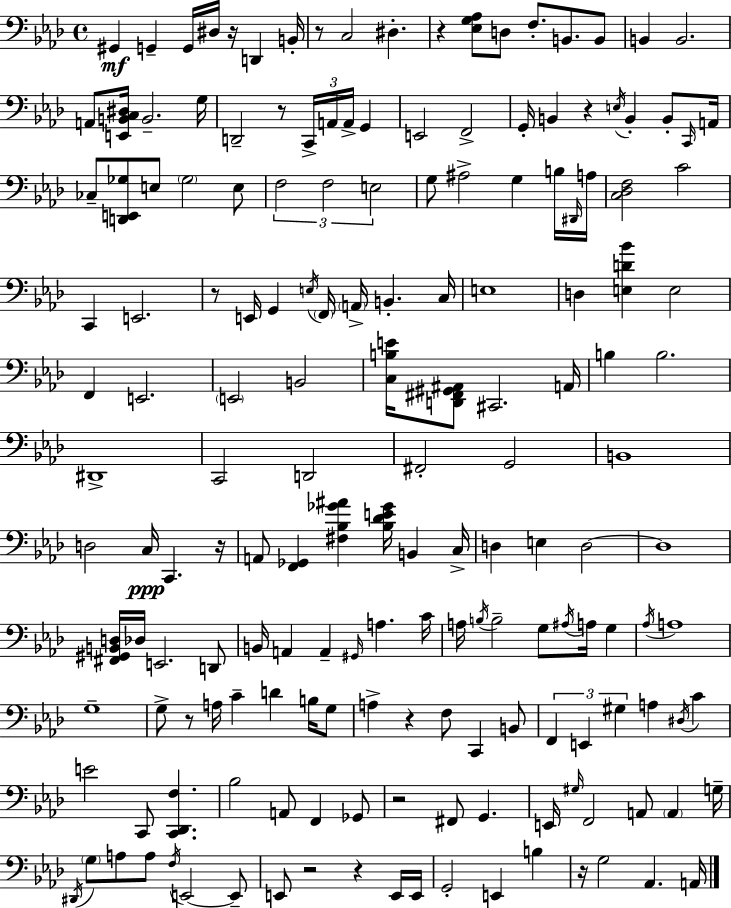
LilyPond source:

{
  \clef bass
  \time 4/4
  \defaultTimeSignature
  \key f \minor
  gis,4\mf g,4-- g,16 dis16 r16 d,4 b,16-. | r8 c2 dis4.-. | r4 <ees g aes>8 d8 f8.-. b,8. b,8 | b,4 b,2. | \break a,8 <e, b, c dis>16 b,2.-- g16 | d,2-- r8 \tuplet 3/2 { c,16-> a,16 a,16-> } g,4 | e,2 f,2-> | g,16-. b,4 r4 \acciaccatura { e16 } b,4-. b,8-. \grace { c,16 } a,16 | \break ces8-- <d, e, ges>8 e8 \parenthesize ges2 e8 | \tuplet 3/2 { f2 f2 e2 } | g8 ais2-> g4 b16 \grace { dis,16 } a16 | <c des f>2 c'2 | \break c,4 e,2. | r8 e,16 g,4 \acciaccatura { e16 } \parenthesize f,16 \parenthesize a,16-> b,4.-. c16 | e1 | d4 <e d' bes'>4 e2 | \break f,4 e,2. | \parenthesize e,2 b,2 | <c b e'>16 <d, fis, gis, ais,>8 cis,2. a,16 | b4 b2. | \break dis,1-> | c,2 d,2 | fis,2-. g,2 | b,1 | \break d2 c16\ppp c,4. r16 | a,8 <f, ges,>4 <fis bes ges' ais'>4 <bes des' e' ges'>16 b,4 c16-> | d4 e4 d2~ | d1 | \break <fis, gis, b, d>16 des16 e,2. d,8 | b,16 a,4 a,4-- \grace { gis,16 } a4. c'16 | a16 \acciaccatura { b16 } b2-- g8 \acciaccatura { ais16 } a16 g4 | \acciaccatura { aes16 } a1 | \break g1-- | g8-> r8 a16 c'4-- d'4 b16 g8 | a4-> r4 f8 c,4 b,8 | \tuplet 3/2 { f,4 e,4 gis4 } a4 \acciaccatura { dis16 } c'4 | \break e'2 c,8 <c, des, f>4. | bes2 a,8 f,4 ges,8 | r2 fis,8 g,4. | e,16 \grace { gis16 } f,2 a,8 \parenthesize a,4 g16-- | \break \acciaccatura { dis,16 } \parenthesize g8 a8 a8 \acciaccatura { f16 } e,2~ e,8-- | e,8 r2 r4 e,16 e,16 | g,2-. e,4 b4 | r16 g2 aes,4. a,16 | \break \bar "|."
}